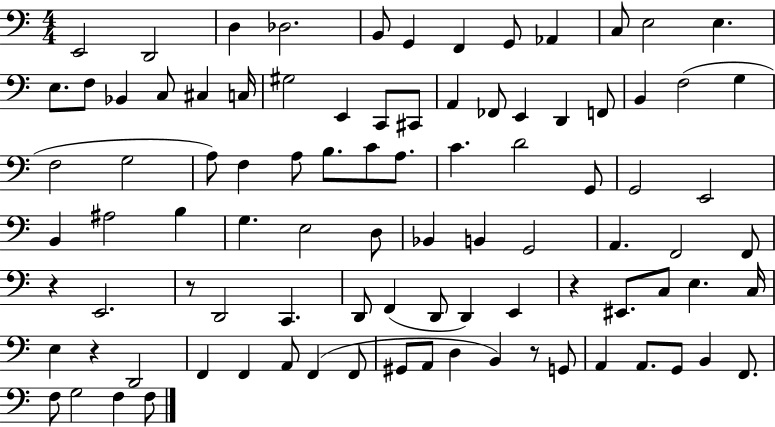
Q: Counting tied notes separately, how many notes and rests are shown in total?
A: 93